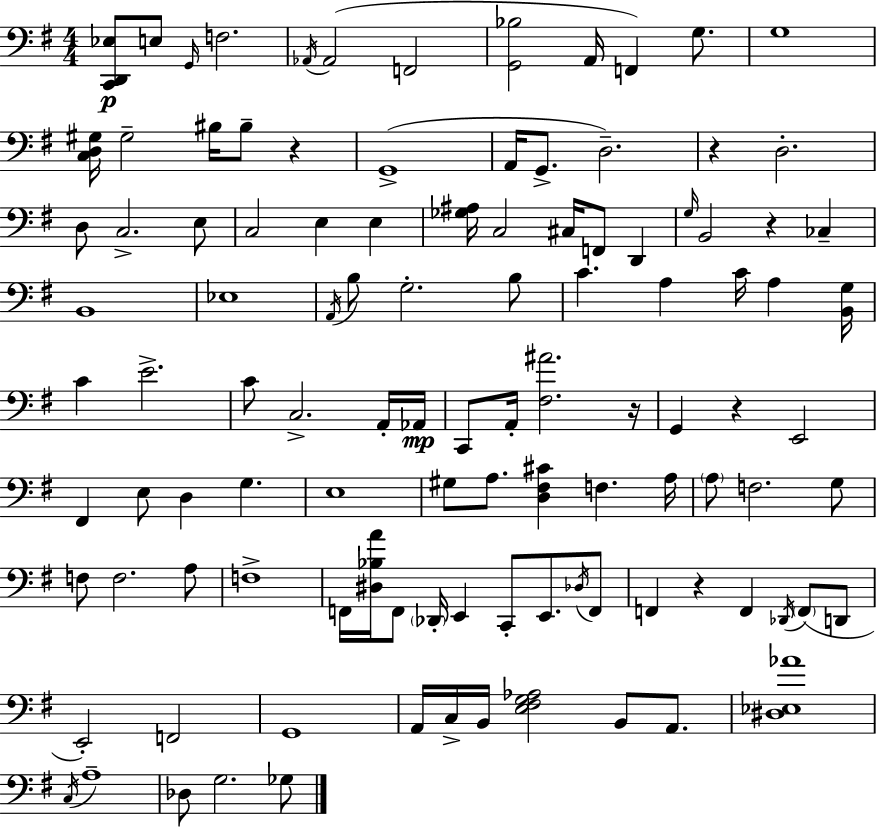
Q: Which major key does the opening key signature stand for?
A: G major